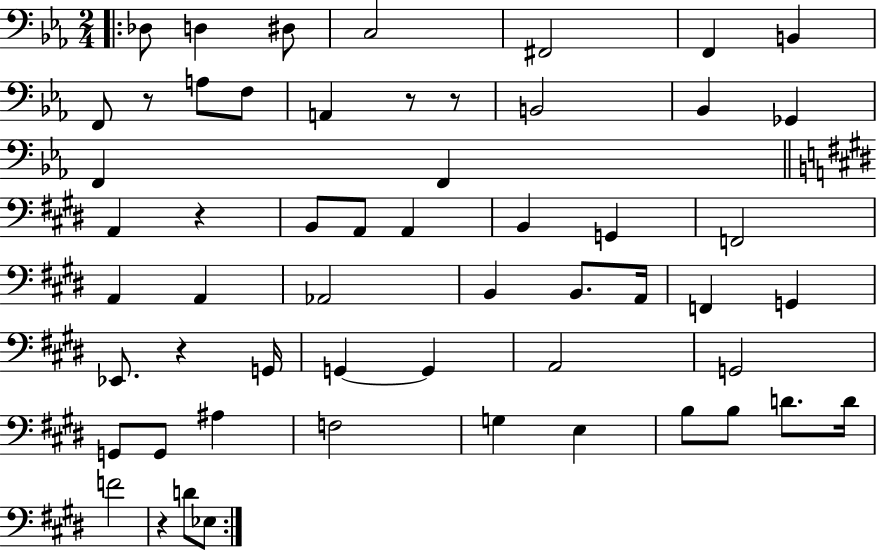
Db3/e D3/q D#3/e C3/h F#2/h F2/q B2/q F2/e R/e A3/e F3/e A2/q R/e R/e B2/h Bb2/q Gb2/q F2/q F2/q A2/q R/q B2/e A2/e A2/q B2/q G2/q F2/h A2/q A2/q Ab2/h B2/q B2/e. A2/s F2/q G2/q Eb2/e. R/q G2/s G2/q G2/q A2/h G2/h G2/e G2/e A#3/q F3/h G3/q E3/q B3/e B3/e D4/e. D4/s F4/h R/q D4/e Eb3/e